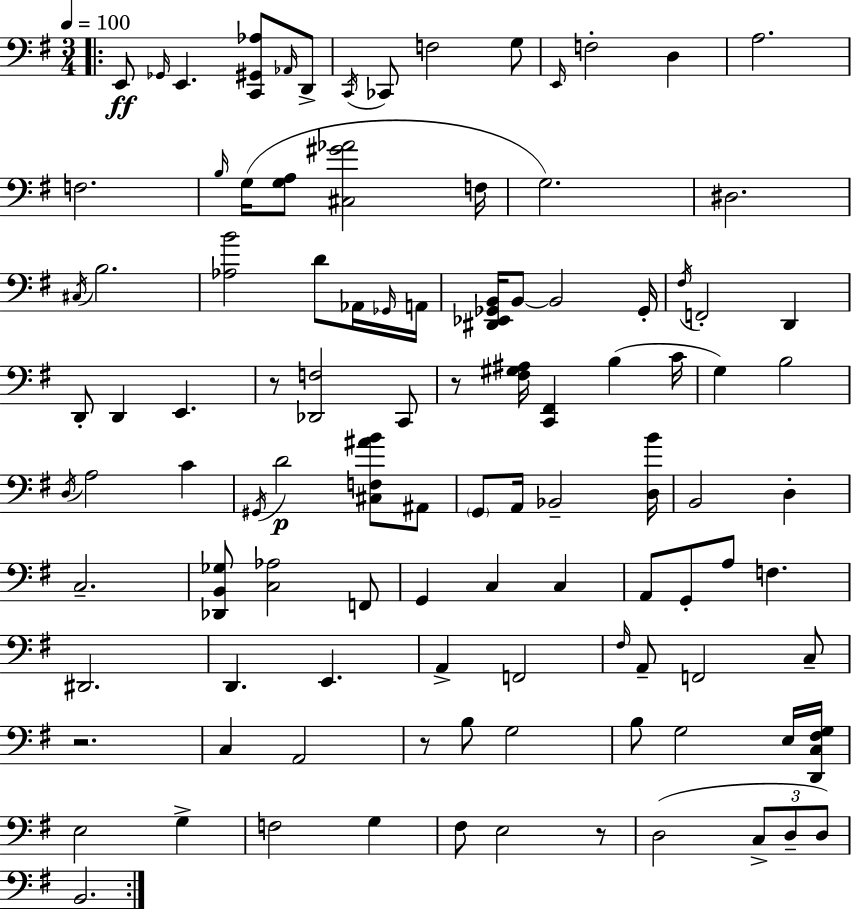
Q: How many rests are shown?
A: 5